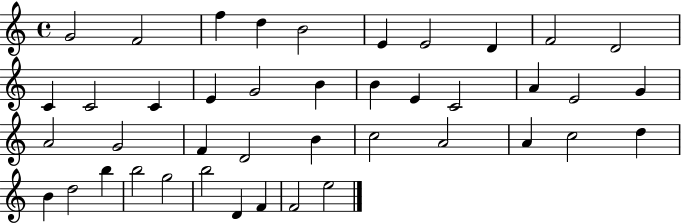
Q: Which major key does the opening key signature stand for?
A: C major